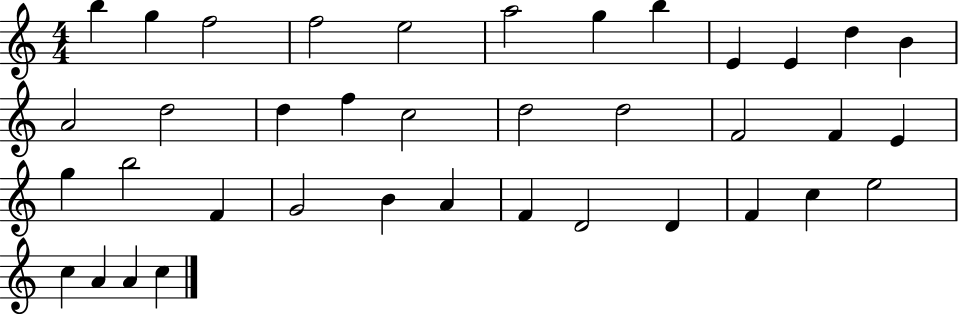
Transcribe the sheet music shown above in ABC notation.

X:1
T:
M:4/4
L:1/8
K:C
b2 g2 f4 | f4 e4 | a4 g2 b2 | E2 E2 d2 B2 |
A4 d4 | d2 f2 c4 | d4 d4 | F4 F2 E2 |
g2 b4 F2 | G4 B2 A2 | F2 D4 D2 | F2 c2 e4 |
c2 A2 A2 c2 |]